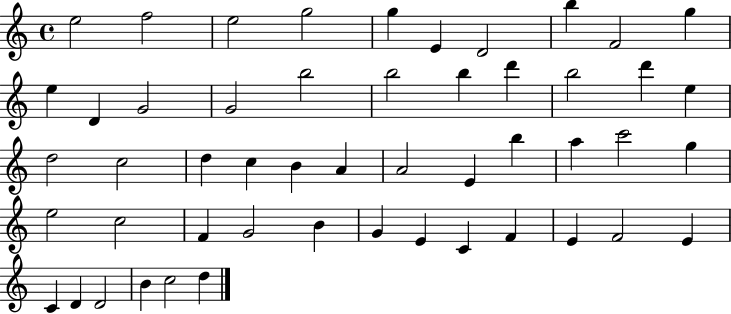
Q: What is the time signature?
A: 4/4